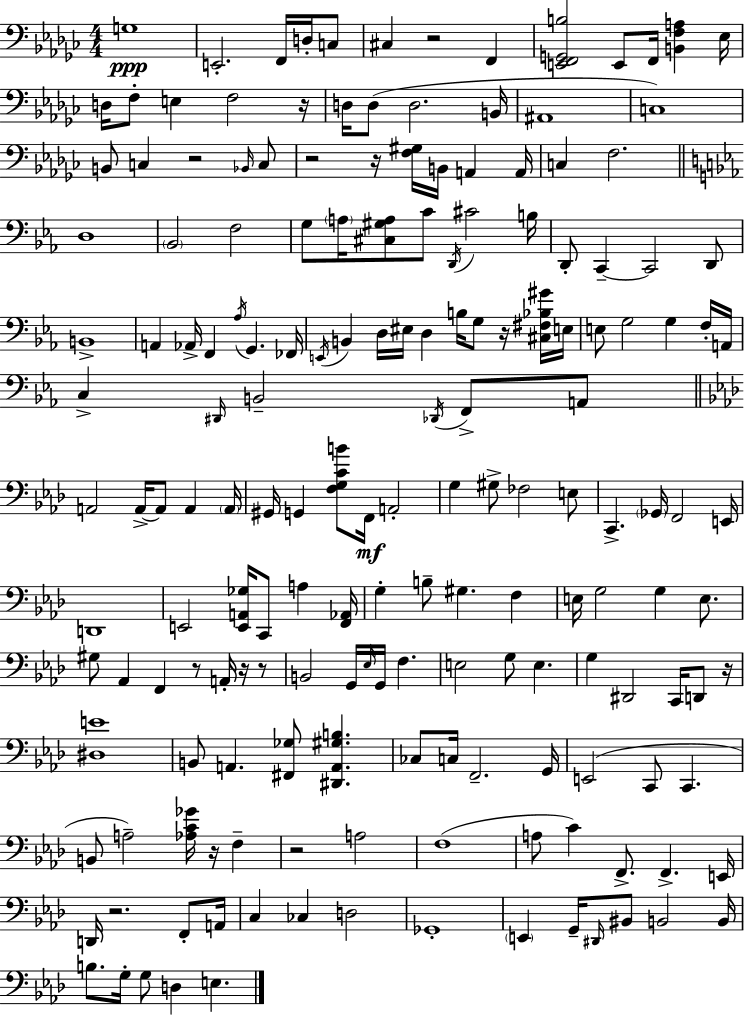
X:1
T:
M:4/4
L:1/8
K:Ebm clef=bass
!ppp!=G,8 | .=E,,6 F,,/2 .=D,/2 =C, | ^C,2 z4 F,,2 | [=E,,F,,=G,,=B,]4 =E,, F,,/2 [=B,,F,=A,]2 _E,/2 |
=D,/2 .F, =E,2 F,4 z/2 | =D,/2 (=D, =D,6 =B,,/2 | ^A,,8 | =C,8) |
=B,, =C,2 z4 {_B,,/2} =C, | z4 z/2 [F,^G,]/2 =B,,/2 =A,,2 =A,,/2 | =C,2 F,6 ||
K:Cm clef=bass
D,8 | B,,4 F,4 | G, =A,/2 [^C,^G,=A,] =C {/D,,/2} ^C4 =B,/2 | .D,, !tenuto!C,,2- C,,4 D,, |
!accent!=B,,8 | =A,,2 !accent!_A,,/2 F,,2 {/_A,/2} G,,3 _F,,/2 | {/=E,,/2} =B,,2 D,/2 ^E,/2 D,2 =B,/2 G, z/2 [^C,^F,_B,^G]/2 =E,/2 | =E, G,4 G,2 .F,/2 =A,,/2 |
!accent!C,2 {^D,,/2} !tenuto!=B,,4 {/_D,,/2} !accent!F,, =A,, ||
K:Fm clef=bass
=A,,4 !accent!=A,,/2- =A,, =A,,2 =A,,/2 | ^G,,/2 =G,,2 [F,=G,C=B] !mf!F,,/2 .=A,,4 | G,2 !accent!^G, _F,4 =E, | !accent!C,,3 _G,,/2 F,,4 =E,,/2 |
=D,,8 | =E,,4 [=E,,=A,,_G,]/2 C,, =A,2 [F,,_A,,]/2 | .G,2 !tenuto!=B, ^G,3 F,2 | =E,/2 G,4 G,2 =E,3/2 |
^G, A,,2 F,,2 z .=A,,/2 z/2 z | =B,,4 G,,/2 {E,/2} G,,/2 F,3 | =E,4 G, =E,3 | G,2 ^D,,4 C,,/2 =D,, z/2 |
[^D,=E]8 | =B,, =A,,3 [^F,,_G,] [^D,,=A,,^G,=B,]3 | _C, =C,/2 !tenuto!F,,6 G,,/2 | (=E,,4 C,, C,,3 |
=B,, !tenuto!=A,4) [_A,C_G]/2 z/2 !tenuto!F,2 | z4 =A,4 | (F,8 | =A, C2) !accent!F,,3/2 !accent!F,,3 =E,,/2 |
=D,,/2 z6 .F,, =A,,/2 | C,2 _C,2 =D,4 | ._G,,8 | =E,,2 !tenuto!G,,/2 {^D,,/2} ^B,, =B,,4 =B,,/2 |
=B,3/2 .G,/2 G, =D,2 =E,3 |]